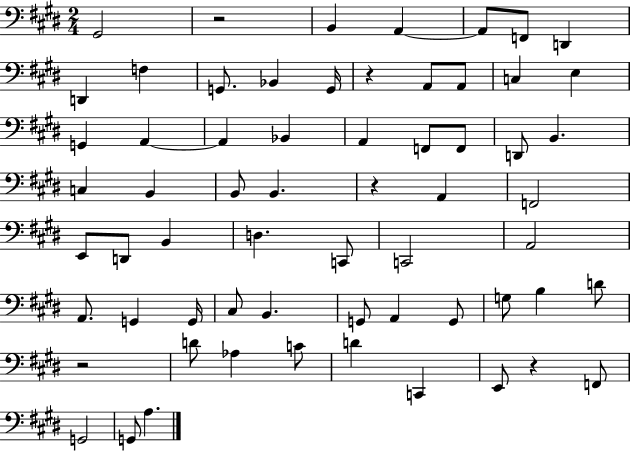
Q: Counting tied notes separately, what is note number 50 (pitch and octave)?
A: Ab3